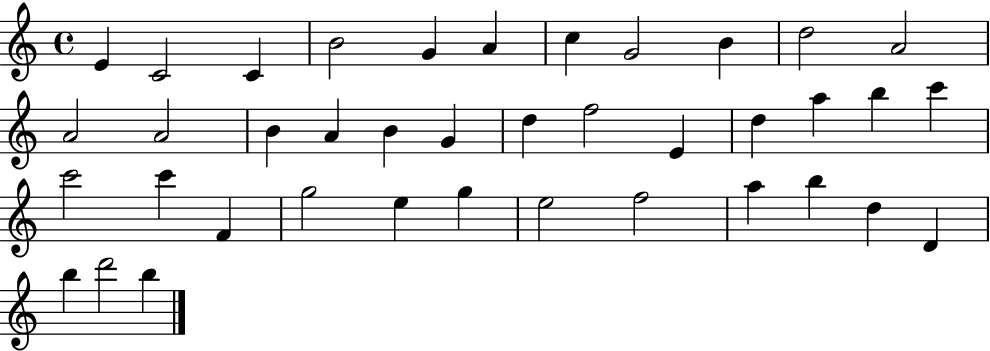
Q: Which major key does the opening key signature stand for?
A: C major